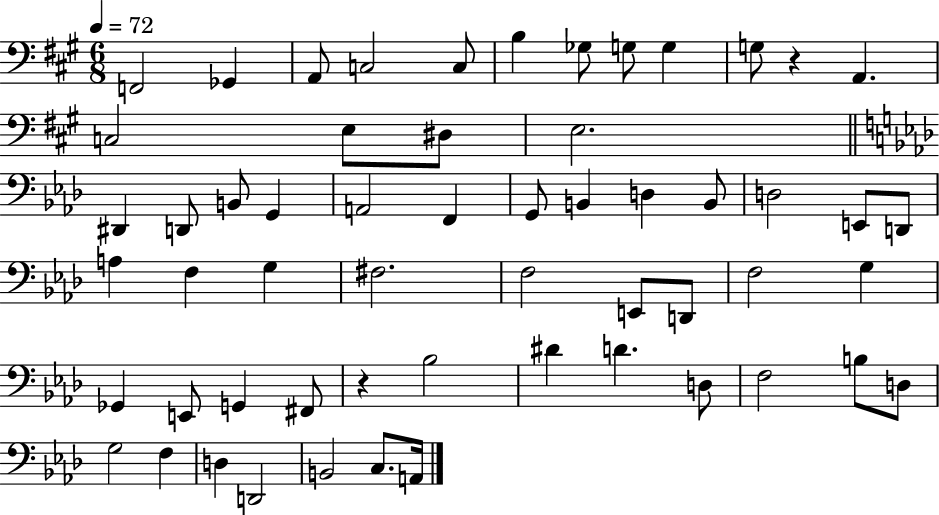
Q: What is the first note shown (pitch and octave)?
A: F2